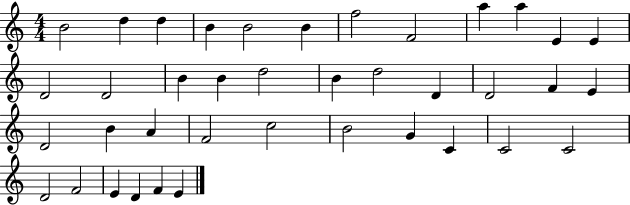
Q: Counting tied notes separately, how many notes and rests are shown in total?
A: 39